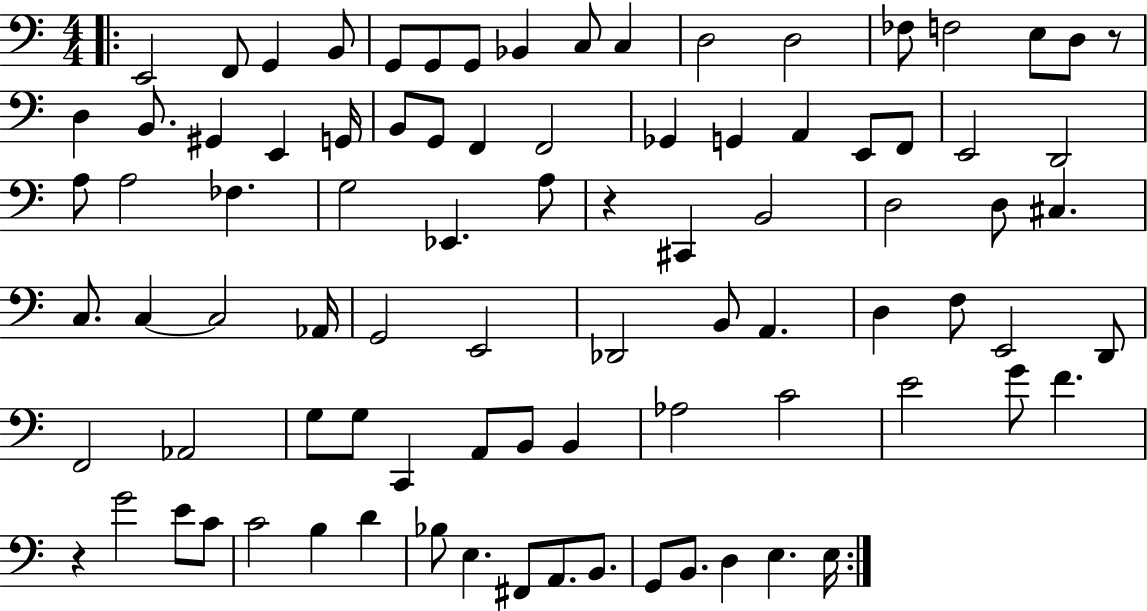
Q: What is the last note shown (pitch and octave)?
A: E3